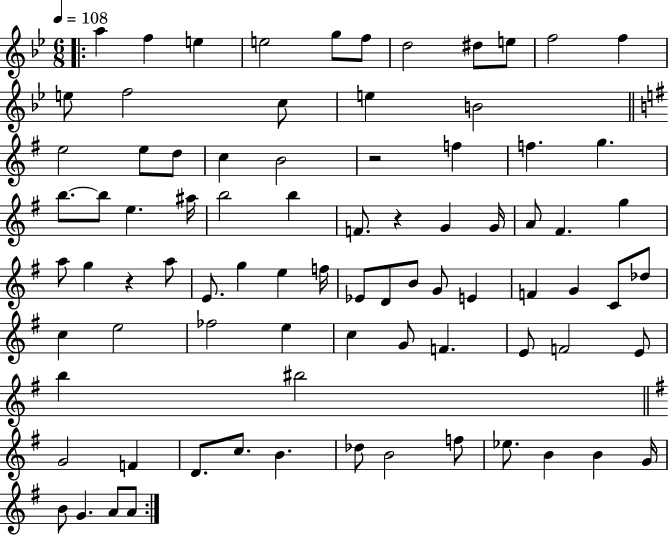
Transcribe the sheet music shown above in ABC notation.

X:1
T:
M:6/8
L:1/8
Q:1/4=108
K:Bb
|: a2 f2 =e2 | =e4 g f | d4 ^d =e | f4 f2 |
=e f4 c | =e2 =B4 ||
K:Em
e4 e d | c2 B4 | z4 =f2 | =f3 g3 |
b3/2- b e3 ^a/2 | b4 b2 | =F3/2 z2 G2 G/2 | A F3 g2 |
a g2 z2 a | E3/2 g2 e2 =f/2 | _E D B G =E2 | =F2 G2 C _d |
c2 e4 | _f4 e2 | c2 G =F3 | E =F4 E |
b2 ^b4 ||
K:Em
G4 =F2 | D3/2 c3/2 B3 | _d B4 =f | _e3/2 B2 B2 G/2 |
B G3 A A :|